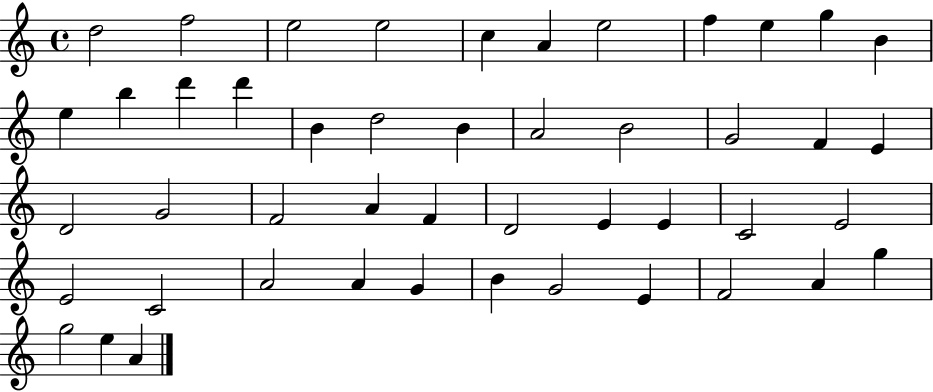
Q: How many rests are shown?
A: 0